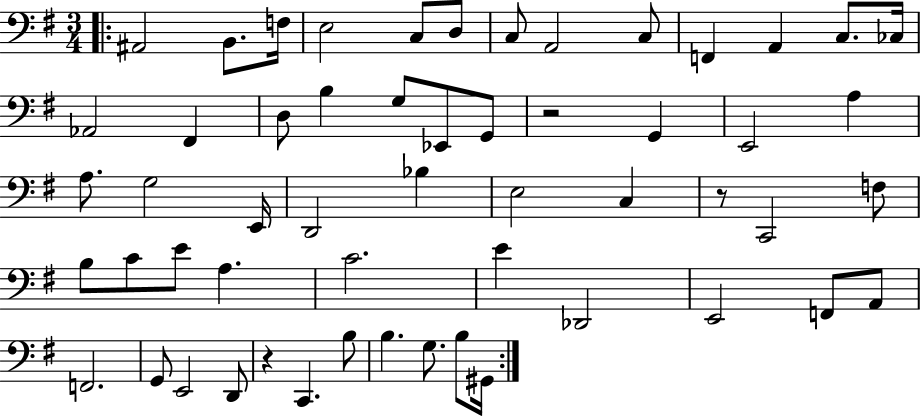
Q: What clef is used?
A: bass